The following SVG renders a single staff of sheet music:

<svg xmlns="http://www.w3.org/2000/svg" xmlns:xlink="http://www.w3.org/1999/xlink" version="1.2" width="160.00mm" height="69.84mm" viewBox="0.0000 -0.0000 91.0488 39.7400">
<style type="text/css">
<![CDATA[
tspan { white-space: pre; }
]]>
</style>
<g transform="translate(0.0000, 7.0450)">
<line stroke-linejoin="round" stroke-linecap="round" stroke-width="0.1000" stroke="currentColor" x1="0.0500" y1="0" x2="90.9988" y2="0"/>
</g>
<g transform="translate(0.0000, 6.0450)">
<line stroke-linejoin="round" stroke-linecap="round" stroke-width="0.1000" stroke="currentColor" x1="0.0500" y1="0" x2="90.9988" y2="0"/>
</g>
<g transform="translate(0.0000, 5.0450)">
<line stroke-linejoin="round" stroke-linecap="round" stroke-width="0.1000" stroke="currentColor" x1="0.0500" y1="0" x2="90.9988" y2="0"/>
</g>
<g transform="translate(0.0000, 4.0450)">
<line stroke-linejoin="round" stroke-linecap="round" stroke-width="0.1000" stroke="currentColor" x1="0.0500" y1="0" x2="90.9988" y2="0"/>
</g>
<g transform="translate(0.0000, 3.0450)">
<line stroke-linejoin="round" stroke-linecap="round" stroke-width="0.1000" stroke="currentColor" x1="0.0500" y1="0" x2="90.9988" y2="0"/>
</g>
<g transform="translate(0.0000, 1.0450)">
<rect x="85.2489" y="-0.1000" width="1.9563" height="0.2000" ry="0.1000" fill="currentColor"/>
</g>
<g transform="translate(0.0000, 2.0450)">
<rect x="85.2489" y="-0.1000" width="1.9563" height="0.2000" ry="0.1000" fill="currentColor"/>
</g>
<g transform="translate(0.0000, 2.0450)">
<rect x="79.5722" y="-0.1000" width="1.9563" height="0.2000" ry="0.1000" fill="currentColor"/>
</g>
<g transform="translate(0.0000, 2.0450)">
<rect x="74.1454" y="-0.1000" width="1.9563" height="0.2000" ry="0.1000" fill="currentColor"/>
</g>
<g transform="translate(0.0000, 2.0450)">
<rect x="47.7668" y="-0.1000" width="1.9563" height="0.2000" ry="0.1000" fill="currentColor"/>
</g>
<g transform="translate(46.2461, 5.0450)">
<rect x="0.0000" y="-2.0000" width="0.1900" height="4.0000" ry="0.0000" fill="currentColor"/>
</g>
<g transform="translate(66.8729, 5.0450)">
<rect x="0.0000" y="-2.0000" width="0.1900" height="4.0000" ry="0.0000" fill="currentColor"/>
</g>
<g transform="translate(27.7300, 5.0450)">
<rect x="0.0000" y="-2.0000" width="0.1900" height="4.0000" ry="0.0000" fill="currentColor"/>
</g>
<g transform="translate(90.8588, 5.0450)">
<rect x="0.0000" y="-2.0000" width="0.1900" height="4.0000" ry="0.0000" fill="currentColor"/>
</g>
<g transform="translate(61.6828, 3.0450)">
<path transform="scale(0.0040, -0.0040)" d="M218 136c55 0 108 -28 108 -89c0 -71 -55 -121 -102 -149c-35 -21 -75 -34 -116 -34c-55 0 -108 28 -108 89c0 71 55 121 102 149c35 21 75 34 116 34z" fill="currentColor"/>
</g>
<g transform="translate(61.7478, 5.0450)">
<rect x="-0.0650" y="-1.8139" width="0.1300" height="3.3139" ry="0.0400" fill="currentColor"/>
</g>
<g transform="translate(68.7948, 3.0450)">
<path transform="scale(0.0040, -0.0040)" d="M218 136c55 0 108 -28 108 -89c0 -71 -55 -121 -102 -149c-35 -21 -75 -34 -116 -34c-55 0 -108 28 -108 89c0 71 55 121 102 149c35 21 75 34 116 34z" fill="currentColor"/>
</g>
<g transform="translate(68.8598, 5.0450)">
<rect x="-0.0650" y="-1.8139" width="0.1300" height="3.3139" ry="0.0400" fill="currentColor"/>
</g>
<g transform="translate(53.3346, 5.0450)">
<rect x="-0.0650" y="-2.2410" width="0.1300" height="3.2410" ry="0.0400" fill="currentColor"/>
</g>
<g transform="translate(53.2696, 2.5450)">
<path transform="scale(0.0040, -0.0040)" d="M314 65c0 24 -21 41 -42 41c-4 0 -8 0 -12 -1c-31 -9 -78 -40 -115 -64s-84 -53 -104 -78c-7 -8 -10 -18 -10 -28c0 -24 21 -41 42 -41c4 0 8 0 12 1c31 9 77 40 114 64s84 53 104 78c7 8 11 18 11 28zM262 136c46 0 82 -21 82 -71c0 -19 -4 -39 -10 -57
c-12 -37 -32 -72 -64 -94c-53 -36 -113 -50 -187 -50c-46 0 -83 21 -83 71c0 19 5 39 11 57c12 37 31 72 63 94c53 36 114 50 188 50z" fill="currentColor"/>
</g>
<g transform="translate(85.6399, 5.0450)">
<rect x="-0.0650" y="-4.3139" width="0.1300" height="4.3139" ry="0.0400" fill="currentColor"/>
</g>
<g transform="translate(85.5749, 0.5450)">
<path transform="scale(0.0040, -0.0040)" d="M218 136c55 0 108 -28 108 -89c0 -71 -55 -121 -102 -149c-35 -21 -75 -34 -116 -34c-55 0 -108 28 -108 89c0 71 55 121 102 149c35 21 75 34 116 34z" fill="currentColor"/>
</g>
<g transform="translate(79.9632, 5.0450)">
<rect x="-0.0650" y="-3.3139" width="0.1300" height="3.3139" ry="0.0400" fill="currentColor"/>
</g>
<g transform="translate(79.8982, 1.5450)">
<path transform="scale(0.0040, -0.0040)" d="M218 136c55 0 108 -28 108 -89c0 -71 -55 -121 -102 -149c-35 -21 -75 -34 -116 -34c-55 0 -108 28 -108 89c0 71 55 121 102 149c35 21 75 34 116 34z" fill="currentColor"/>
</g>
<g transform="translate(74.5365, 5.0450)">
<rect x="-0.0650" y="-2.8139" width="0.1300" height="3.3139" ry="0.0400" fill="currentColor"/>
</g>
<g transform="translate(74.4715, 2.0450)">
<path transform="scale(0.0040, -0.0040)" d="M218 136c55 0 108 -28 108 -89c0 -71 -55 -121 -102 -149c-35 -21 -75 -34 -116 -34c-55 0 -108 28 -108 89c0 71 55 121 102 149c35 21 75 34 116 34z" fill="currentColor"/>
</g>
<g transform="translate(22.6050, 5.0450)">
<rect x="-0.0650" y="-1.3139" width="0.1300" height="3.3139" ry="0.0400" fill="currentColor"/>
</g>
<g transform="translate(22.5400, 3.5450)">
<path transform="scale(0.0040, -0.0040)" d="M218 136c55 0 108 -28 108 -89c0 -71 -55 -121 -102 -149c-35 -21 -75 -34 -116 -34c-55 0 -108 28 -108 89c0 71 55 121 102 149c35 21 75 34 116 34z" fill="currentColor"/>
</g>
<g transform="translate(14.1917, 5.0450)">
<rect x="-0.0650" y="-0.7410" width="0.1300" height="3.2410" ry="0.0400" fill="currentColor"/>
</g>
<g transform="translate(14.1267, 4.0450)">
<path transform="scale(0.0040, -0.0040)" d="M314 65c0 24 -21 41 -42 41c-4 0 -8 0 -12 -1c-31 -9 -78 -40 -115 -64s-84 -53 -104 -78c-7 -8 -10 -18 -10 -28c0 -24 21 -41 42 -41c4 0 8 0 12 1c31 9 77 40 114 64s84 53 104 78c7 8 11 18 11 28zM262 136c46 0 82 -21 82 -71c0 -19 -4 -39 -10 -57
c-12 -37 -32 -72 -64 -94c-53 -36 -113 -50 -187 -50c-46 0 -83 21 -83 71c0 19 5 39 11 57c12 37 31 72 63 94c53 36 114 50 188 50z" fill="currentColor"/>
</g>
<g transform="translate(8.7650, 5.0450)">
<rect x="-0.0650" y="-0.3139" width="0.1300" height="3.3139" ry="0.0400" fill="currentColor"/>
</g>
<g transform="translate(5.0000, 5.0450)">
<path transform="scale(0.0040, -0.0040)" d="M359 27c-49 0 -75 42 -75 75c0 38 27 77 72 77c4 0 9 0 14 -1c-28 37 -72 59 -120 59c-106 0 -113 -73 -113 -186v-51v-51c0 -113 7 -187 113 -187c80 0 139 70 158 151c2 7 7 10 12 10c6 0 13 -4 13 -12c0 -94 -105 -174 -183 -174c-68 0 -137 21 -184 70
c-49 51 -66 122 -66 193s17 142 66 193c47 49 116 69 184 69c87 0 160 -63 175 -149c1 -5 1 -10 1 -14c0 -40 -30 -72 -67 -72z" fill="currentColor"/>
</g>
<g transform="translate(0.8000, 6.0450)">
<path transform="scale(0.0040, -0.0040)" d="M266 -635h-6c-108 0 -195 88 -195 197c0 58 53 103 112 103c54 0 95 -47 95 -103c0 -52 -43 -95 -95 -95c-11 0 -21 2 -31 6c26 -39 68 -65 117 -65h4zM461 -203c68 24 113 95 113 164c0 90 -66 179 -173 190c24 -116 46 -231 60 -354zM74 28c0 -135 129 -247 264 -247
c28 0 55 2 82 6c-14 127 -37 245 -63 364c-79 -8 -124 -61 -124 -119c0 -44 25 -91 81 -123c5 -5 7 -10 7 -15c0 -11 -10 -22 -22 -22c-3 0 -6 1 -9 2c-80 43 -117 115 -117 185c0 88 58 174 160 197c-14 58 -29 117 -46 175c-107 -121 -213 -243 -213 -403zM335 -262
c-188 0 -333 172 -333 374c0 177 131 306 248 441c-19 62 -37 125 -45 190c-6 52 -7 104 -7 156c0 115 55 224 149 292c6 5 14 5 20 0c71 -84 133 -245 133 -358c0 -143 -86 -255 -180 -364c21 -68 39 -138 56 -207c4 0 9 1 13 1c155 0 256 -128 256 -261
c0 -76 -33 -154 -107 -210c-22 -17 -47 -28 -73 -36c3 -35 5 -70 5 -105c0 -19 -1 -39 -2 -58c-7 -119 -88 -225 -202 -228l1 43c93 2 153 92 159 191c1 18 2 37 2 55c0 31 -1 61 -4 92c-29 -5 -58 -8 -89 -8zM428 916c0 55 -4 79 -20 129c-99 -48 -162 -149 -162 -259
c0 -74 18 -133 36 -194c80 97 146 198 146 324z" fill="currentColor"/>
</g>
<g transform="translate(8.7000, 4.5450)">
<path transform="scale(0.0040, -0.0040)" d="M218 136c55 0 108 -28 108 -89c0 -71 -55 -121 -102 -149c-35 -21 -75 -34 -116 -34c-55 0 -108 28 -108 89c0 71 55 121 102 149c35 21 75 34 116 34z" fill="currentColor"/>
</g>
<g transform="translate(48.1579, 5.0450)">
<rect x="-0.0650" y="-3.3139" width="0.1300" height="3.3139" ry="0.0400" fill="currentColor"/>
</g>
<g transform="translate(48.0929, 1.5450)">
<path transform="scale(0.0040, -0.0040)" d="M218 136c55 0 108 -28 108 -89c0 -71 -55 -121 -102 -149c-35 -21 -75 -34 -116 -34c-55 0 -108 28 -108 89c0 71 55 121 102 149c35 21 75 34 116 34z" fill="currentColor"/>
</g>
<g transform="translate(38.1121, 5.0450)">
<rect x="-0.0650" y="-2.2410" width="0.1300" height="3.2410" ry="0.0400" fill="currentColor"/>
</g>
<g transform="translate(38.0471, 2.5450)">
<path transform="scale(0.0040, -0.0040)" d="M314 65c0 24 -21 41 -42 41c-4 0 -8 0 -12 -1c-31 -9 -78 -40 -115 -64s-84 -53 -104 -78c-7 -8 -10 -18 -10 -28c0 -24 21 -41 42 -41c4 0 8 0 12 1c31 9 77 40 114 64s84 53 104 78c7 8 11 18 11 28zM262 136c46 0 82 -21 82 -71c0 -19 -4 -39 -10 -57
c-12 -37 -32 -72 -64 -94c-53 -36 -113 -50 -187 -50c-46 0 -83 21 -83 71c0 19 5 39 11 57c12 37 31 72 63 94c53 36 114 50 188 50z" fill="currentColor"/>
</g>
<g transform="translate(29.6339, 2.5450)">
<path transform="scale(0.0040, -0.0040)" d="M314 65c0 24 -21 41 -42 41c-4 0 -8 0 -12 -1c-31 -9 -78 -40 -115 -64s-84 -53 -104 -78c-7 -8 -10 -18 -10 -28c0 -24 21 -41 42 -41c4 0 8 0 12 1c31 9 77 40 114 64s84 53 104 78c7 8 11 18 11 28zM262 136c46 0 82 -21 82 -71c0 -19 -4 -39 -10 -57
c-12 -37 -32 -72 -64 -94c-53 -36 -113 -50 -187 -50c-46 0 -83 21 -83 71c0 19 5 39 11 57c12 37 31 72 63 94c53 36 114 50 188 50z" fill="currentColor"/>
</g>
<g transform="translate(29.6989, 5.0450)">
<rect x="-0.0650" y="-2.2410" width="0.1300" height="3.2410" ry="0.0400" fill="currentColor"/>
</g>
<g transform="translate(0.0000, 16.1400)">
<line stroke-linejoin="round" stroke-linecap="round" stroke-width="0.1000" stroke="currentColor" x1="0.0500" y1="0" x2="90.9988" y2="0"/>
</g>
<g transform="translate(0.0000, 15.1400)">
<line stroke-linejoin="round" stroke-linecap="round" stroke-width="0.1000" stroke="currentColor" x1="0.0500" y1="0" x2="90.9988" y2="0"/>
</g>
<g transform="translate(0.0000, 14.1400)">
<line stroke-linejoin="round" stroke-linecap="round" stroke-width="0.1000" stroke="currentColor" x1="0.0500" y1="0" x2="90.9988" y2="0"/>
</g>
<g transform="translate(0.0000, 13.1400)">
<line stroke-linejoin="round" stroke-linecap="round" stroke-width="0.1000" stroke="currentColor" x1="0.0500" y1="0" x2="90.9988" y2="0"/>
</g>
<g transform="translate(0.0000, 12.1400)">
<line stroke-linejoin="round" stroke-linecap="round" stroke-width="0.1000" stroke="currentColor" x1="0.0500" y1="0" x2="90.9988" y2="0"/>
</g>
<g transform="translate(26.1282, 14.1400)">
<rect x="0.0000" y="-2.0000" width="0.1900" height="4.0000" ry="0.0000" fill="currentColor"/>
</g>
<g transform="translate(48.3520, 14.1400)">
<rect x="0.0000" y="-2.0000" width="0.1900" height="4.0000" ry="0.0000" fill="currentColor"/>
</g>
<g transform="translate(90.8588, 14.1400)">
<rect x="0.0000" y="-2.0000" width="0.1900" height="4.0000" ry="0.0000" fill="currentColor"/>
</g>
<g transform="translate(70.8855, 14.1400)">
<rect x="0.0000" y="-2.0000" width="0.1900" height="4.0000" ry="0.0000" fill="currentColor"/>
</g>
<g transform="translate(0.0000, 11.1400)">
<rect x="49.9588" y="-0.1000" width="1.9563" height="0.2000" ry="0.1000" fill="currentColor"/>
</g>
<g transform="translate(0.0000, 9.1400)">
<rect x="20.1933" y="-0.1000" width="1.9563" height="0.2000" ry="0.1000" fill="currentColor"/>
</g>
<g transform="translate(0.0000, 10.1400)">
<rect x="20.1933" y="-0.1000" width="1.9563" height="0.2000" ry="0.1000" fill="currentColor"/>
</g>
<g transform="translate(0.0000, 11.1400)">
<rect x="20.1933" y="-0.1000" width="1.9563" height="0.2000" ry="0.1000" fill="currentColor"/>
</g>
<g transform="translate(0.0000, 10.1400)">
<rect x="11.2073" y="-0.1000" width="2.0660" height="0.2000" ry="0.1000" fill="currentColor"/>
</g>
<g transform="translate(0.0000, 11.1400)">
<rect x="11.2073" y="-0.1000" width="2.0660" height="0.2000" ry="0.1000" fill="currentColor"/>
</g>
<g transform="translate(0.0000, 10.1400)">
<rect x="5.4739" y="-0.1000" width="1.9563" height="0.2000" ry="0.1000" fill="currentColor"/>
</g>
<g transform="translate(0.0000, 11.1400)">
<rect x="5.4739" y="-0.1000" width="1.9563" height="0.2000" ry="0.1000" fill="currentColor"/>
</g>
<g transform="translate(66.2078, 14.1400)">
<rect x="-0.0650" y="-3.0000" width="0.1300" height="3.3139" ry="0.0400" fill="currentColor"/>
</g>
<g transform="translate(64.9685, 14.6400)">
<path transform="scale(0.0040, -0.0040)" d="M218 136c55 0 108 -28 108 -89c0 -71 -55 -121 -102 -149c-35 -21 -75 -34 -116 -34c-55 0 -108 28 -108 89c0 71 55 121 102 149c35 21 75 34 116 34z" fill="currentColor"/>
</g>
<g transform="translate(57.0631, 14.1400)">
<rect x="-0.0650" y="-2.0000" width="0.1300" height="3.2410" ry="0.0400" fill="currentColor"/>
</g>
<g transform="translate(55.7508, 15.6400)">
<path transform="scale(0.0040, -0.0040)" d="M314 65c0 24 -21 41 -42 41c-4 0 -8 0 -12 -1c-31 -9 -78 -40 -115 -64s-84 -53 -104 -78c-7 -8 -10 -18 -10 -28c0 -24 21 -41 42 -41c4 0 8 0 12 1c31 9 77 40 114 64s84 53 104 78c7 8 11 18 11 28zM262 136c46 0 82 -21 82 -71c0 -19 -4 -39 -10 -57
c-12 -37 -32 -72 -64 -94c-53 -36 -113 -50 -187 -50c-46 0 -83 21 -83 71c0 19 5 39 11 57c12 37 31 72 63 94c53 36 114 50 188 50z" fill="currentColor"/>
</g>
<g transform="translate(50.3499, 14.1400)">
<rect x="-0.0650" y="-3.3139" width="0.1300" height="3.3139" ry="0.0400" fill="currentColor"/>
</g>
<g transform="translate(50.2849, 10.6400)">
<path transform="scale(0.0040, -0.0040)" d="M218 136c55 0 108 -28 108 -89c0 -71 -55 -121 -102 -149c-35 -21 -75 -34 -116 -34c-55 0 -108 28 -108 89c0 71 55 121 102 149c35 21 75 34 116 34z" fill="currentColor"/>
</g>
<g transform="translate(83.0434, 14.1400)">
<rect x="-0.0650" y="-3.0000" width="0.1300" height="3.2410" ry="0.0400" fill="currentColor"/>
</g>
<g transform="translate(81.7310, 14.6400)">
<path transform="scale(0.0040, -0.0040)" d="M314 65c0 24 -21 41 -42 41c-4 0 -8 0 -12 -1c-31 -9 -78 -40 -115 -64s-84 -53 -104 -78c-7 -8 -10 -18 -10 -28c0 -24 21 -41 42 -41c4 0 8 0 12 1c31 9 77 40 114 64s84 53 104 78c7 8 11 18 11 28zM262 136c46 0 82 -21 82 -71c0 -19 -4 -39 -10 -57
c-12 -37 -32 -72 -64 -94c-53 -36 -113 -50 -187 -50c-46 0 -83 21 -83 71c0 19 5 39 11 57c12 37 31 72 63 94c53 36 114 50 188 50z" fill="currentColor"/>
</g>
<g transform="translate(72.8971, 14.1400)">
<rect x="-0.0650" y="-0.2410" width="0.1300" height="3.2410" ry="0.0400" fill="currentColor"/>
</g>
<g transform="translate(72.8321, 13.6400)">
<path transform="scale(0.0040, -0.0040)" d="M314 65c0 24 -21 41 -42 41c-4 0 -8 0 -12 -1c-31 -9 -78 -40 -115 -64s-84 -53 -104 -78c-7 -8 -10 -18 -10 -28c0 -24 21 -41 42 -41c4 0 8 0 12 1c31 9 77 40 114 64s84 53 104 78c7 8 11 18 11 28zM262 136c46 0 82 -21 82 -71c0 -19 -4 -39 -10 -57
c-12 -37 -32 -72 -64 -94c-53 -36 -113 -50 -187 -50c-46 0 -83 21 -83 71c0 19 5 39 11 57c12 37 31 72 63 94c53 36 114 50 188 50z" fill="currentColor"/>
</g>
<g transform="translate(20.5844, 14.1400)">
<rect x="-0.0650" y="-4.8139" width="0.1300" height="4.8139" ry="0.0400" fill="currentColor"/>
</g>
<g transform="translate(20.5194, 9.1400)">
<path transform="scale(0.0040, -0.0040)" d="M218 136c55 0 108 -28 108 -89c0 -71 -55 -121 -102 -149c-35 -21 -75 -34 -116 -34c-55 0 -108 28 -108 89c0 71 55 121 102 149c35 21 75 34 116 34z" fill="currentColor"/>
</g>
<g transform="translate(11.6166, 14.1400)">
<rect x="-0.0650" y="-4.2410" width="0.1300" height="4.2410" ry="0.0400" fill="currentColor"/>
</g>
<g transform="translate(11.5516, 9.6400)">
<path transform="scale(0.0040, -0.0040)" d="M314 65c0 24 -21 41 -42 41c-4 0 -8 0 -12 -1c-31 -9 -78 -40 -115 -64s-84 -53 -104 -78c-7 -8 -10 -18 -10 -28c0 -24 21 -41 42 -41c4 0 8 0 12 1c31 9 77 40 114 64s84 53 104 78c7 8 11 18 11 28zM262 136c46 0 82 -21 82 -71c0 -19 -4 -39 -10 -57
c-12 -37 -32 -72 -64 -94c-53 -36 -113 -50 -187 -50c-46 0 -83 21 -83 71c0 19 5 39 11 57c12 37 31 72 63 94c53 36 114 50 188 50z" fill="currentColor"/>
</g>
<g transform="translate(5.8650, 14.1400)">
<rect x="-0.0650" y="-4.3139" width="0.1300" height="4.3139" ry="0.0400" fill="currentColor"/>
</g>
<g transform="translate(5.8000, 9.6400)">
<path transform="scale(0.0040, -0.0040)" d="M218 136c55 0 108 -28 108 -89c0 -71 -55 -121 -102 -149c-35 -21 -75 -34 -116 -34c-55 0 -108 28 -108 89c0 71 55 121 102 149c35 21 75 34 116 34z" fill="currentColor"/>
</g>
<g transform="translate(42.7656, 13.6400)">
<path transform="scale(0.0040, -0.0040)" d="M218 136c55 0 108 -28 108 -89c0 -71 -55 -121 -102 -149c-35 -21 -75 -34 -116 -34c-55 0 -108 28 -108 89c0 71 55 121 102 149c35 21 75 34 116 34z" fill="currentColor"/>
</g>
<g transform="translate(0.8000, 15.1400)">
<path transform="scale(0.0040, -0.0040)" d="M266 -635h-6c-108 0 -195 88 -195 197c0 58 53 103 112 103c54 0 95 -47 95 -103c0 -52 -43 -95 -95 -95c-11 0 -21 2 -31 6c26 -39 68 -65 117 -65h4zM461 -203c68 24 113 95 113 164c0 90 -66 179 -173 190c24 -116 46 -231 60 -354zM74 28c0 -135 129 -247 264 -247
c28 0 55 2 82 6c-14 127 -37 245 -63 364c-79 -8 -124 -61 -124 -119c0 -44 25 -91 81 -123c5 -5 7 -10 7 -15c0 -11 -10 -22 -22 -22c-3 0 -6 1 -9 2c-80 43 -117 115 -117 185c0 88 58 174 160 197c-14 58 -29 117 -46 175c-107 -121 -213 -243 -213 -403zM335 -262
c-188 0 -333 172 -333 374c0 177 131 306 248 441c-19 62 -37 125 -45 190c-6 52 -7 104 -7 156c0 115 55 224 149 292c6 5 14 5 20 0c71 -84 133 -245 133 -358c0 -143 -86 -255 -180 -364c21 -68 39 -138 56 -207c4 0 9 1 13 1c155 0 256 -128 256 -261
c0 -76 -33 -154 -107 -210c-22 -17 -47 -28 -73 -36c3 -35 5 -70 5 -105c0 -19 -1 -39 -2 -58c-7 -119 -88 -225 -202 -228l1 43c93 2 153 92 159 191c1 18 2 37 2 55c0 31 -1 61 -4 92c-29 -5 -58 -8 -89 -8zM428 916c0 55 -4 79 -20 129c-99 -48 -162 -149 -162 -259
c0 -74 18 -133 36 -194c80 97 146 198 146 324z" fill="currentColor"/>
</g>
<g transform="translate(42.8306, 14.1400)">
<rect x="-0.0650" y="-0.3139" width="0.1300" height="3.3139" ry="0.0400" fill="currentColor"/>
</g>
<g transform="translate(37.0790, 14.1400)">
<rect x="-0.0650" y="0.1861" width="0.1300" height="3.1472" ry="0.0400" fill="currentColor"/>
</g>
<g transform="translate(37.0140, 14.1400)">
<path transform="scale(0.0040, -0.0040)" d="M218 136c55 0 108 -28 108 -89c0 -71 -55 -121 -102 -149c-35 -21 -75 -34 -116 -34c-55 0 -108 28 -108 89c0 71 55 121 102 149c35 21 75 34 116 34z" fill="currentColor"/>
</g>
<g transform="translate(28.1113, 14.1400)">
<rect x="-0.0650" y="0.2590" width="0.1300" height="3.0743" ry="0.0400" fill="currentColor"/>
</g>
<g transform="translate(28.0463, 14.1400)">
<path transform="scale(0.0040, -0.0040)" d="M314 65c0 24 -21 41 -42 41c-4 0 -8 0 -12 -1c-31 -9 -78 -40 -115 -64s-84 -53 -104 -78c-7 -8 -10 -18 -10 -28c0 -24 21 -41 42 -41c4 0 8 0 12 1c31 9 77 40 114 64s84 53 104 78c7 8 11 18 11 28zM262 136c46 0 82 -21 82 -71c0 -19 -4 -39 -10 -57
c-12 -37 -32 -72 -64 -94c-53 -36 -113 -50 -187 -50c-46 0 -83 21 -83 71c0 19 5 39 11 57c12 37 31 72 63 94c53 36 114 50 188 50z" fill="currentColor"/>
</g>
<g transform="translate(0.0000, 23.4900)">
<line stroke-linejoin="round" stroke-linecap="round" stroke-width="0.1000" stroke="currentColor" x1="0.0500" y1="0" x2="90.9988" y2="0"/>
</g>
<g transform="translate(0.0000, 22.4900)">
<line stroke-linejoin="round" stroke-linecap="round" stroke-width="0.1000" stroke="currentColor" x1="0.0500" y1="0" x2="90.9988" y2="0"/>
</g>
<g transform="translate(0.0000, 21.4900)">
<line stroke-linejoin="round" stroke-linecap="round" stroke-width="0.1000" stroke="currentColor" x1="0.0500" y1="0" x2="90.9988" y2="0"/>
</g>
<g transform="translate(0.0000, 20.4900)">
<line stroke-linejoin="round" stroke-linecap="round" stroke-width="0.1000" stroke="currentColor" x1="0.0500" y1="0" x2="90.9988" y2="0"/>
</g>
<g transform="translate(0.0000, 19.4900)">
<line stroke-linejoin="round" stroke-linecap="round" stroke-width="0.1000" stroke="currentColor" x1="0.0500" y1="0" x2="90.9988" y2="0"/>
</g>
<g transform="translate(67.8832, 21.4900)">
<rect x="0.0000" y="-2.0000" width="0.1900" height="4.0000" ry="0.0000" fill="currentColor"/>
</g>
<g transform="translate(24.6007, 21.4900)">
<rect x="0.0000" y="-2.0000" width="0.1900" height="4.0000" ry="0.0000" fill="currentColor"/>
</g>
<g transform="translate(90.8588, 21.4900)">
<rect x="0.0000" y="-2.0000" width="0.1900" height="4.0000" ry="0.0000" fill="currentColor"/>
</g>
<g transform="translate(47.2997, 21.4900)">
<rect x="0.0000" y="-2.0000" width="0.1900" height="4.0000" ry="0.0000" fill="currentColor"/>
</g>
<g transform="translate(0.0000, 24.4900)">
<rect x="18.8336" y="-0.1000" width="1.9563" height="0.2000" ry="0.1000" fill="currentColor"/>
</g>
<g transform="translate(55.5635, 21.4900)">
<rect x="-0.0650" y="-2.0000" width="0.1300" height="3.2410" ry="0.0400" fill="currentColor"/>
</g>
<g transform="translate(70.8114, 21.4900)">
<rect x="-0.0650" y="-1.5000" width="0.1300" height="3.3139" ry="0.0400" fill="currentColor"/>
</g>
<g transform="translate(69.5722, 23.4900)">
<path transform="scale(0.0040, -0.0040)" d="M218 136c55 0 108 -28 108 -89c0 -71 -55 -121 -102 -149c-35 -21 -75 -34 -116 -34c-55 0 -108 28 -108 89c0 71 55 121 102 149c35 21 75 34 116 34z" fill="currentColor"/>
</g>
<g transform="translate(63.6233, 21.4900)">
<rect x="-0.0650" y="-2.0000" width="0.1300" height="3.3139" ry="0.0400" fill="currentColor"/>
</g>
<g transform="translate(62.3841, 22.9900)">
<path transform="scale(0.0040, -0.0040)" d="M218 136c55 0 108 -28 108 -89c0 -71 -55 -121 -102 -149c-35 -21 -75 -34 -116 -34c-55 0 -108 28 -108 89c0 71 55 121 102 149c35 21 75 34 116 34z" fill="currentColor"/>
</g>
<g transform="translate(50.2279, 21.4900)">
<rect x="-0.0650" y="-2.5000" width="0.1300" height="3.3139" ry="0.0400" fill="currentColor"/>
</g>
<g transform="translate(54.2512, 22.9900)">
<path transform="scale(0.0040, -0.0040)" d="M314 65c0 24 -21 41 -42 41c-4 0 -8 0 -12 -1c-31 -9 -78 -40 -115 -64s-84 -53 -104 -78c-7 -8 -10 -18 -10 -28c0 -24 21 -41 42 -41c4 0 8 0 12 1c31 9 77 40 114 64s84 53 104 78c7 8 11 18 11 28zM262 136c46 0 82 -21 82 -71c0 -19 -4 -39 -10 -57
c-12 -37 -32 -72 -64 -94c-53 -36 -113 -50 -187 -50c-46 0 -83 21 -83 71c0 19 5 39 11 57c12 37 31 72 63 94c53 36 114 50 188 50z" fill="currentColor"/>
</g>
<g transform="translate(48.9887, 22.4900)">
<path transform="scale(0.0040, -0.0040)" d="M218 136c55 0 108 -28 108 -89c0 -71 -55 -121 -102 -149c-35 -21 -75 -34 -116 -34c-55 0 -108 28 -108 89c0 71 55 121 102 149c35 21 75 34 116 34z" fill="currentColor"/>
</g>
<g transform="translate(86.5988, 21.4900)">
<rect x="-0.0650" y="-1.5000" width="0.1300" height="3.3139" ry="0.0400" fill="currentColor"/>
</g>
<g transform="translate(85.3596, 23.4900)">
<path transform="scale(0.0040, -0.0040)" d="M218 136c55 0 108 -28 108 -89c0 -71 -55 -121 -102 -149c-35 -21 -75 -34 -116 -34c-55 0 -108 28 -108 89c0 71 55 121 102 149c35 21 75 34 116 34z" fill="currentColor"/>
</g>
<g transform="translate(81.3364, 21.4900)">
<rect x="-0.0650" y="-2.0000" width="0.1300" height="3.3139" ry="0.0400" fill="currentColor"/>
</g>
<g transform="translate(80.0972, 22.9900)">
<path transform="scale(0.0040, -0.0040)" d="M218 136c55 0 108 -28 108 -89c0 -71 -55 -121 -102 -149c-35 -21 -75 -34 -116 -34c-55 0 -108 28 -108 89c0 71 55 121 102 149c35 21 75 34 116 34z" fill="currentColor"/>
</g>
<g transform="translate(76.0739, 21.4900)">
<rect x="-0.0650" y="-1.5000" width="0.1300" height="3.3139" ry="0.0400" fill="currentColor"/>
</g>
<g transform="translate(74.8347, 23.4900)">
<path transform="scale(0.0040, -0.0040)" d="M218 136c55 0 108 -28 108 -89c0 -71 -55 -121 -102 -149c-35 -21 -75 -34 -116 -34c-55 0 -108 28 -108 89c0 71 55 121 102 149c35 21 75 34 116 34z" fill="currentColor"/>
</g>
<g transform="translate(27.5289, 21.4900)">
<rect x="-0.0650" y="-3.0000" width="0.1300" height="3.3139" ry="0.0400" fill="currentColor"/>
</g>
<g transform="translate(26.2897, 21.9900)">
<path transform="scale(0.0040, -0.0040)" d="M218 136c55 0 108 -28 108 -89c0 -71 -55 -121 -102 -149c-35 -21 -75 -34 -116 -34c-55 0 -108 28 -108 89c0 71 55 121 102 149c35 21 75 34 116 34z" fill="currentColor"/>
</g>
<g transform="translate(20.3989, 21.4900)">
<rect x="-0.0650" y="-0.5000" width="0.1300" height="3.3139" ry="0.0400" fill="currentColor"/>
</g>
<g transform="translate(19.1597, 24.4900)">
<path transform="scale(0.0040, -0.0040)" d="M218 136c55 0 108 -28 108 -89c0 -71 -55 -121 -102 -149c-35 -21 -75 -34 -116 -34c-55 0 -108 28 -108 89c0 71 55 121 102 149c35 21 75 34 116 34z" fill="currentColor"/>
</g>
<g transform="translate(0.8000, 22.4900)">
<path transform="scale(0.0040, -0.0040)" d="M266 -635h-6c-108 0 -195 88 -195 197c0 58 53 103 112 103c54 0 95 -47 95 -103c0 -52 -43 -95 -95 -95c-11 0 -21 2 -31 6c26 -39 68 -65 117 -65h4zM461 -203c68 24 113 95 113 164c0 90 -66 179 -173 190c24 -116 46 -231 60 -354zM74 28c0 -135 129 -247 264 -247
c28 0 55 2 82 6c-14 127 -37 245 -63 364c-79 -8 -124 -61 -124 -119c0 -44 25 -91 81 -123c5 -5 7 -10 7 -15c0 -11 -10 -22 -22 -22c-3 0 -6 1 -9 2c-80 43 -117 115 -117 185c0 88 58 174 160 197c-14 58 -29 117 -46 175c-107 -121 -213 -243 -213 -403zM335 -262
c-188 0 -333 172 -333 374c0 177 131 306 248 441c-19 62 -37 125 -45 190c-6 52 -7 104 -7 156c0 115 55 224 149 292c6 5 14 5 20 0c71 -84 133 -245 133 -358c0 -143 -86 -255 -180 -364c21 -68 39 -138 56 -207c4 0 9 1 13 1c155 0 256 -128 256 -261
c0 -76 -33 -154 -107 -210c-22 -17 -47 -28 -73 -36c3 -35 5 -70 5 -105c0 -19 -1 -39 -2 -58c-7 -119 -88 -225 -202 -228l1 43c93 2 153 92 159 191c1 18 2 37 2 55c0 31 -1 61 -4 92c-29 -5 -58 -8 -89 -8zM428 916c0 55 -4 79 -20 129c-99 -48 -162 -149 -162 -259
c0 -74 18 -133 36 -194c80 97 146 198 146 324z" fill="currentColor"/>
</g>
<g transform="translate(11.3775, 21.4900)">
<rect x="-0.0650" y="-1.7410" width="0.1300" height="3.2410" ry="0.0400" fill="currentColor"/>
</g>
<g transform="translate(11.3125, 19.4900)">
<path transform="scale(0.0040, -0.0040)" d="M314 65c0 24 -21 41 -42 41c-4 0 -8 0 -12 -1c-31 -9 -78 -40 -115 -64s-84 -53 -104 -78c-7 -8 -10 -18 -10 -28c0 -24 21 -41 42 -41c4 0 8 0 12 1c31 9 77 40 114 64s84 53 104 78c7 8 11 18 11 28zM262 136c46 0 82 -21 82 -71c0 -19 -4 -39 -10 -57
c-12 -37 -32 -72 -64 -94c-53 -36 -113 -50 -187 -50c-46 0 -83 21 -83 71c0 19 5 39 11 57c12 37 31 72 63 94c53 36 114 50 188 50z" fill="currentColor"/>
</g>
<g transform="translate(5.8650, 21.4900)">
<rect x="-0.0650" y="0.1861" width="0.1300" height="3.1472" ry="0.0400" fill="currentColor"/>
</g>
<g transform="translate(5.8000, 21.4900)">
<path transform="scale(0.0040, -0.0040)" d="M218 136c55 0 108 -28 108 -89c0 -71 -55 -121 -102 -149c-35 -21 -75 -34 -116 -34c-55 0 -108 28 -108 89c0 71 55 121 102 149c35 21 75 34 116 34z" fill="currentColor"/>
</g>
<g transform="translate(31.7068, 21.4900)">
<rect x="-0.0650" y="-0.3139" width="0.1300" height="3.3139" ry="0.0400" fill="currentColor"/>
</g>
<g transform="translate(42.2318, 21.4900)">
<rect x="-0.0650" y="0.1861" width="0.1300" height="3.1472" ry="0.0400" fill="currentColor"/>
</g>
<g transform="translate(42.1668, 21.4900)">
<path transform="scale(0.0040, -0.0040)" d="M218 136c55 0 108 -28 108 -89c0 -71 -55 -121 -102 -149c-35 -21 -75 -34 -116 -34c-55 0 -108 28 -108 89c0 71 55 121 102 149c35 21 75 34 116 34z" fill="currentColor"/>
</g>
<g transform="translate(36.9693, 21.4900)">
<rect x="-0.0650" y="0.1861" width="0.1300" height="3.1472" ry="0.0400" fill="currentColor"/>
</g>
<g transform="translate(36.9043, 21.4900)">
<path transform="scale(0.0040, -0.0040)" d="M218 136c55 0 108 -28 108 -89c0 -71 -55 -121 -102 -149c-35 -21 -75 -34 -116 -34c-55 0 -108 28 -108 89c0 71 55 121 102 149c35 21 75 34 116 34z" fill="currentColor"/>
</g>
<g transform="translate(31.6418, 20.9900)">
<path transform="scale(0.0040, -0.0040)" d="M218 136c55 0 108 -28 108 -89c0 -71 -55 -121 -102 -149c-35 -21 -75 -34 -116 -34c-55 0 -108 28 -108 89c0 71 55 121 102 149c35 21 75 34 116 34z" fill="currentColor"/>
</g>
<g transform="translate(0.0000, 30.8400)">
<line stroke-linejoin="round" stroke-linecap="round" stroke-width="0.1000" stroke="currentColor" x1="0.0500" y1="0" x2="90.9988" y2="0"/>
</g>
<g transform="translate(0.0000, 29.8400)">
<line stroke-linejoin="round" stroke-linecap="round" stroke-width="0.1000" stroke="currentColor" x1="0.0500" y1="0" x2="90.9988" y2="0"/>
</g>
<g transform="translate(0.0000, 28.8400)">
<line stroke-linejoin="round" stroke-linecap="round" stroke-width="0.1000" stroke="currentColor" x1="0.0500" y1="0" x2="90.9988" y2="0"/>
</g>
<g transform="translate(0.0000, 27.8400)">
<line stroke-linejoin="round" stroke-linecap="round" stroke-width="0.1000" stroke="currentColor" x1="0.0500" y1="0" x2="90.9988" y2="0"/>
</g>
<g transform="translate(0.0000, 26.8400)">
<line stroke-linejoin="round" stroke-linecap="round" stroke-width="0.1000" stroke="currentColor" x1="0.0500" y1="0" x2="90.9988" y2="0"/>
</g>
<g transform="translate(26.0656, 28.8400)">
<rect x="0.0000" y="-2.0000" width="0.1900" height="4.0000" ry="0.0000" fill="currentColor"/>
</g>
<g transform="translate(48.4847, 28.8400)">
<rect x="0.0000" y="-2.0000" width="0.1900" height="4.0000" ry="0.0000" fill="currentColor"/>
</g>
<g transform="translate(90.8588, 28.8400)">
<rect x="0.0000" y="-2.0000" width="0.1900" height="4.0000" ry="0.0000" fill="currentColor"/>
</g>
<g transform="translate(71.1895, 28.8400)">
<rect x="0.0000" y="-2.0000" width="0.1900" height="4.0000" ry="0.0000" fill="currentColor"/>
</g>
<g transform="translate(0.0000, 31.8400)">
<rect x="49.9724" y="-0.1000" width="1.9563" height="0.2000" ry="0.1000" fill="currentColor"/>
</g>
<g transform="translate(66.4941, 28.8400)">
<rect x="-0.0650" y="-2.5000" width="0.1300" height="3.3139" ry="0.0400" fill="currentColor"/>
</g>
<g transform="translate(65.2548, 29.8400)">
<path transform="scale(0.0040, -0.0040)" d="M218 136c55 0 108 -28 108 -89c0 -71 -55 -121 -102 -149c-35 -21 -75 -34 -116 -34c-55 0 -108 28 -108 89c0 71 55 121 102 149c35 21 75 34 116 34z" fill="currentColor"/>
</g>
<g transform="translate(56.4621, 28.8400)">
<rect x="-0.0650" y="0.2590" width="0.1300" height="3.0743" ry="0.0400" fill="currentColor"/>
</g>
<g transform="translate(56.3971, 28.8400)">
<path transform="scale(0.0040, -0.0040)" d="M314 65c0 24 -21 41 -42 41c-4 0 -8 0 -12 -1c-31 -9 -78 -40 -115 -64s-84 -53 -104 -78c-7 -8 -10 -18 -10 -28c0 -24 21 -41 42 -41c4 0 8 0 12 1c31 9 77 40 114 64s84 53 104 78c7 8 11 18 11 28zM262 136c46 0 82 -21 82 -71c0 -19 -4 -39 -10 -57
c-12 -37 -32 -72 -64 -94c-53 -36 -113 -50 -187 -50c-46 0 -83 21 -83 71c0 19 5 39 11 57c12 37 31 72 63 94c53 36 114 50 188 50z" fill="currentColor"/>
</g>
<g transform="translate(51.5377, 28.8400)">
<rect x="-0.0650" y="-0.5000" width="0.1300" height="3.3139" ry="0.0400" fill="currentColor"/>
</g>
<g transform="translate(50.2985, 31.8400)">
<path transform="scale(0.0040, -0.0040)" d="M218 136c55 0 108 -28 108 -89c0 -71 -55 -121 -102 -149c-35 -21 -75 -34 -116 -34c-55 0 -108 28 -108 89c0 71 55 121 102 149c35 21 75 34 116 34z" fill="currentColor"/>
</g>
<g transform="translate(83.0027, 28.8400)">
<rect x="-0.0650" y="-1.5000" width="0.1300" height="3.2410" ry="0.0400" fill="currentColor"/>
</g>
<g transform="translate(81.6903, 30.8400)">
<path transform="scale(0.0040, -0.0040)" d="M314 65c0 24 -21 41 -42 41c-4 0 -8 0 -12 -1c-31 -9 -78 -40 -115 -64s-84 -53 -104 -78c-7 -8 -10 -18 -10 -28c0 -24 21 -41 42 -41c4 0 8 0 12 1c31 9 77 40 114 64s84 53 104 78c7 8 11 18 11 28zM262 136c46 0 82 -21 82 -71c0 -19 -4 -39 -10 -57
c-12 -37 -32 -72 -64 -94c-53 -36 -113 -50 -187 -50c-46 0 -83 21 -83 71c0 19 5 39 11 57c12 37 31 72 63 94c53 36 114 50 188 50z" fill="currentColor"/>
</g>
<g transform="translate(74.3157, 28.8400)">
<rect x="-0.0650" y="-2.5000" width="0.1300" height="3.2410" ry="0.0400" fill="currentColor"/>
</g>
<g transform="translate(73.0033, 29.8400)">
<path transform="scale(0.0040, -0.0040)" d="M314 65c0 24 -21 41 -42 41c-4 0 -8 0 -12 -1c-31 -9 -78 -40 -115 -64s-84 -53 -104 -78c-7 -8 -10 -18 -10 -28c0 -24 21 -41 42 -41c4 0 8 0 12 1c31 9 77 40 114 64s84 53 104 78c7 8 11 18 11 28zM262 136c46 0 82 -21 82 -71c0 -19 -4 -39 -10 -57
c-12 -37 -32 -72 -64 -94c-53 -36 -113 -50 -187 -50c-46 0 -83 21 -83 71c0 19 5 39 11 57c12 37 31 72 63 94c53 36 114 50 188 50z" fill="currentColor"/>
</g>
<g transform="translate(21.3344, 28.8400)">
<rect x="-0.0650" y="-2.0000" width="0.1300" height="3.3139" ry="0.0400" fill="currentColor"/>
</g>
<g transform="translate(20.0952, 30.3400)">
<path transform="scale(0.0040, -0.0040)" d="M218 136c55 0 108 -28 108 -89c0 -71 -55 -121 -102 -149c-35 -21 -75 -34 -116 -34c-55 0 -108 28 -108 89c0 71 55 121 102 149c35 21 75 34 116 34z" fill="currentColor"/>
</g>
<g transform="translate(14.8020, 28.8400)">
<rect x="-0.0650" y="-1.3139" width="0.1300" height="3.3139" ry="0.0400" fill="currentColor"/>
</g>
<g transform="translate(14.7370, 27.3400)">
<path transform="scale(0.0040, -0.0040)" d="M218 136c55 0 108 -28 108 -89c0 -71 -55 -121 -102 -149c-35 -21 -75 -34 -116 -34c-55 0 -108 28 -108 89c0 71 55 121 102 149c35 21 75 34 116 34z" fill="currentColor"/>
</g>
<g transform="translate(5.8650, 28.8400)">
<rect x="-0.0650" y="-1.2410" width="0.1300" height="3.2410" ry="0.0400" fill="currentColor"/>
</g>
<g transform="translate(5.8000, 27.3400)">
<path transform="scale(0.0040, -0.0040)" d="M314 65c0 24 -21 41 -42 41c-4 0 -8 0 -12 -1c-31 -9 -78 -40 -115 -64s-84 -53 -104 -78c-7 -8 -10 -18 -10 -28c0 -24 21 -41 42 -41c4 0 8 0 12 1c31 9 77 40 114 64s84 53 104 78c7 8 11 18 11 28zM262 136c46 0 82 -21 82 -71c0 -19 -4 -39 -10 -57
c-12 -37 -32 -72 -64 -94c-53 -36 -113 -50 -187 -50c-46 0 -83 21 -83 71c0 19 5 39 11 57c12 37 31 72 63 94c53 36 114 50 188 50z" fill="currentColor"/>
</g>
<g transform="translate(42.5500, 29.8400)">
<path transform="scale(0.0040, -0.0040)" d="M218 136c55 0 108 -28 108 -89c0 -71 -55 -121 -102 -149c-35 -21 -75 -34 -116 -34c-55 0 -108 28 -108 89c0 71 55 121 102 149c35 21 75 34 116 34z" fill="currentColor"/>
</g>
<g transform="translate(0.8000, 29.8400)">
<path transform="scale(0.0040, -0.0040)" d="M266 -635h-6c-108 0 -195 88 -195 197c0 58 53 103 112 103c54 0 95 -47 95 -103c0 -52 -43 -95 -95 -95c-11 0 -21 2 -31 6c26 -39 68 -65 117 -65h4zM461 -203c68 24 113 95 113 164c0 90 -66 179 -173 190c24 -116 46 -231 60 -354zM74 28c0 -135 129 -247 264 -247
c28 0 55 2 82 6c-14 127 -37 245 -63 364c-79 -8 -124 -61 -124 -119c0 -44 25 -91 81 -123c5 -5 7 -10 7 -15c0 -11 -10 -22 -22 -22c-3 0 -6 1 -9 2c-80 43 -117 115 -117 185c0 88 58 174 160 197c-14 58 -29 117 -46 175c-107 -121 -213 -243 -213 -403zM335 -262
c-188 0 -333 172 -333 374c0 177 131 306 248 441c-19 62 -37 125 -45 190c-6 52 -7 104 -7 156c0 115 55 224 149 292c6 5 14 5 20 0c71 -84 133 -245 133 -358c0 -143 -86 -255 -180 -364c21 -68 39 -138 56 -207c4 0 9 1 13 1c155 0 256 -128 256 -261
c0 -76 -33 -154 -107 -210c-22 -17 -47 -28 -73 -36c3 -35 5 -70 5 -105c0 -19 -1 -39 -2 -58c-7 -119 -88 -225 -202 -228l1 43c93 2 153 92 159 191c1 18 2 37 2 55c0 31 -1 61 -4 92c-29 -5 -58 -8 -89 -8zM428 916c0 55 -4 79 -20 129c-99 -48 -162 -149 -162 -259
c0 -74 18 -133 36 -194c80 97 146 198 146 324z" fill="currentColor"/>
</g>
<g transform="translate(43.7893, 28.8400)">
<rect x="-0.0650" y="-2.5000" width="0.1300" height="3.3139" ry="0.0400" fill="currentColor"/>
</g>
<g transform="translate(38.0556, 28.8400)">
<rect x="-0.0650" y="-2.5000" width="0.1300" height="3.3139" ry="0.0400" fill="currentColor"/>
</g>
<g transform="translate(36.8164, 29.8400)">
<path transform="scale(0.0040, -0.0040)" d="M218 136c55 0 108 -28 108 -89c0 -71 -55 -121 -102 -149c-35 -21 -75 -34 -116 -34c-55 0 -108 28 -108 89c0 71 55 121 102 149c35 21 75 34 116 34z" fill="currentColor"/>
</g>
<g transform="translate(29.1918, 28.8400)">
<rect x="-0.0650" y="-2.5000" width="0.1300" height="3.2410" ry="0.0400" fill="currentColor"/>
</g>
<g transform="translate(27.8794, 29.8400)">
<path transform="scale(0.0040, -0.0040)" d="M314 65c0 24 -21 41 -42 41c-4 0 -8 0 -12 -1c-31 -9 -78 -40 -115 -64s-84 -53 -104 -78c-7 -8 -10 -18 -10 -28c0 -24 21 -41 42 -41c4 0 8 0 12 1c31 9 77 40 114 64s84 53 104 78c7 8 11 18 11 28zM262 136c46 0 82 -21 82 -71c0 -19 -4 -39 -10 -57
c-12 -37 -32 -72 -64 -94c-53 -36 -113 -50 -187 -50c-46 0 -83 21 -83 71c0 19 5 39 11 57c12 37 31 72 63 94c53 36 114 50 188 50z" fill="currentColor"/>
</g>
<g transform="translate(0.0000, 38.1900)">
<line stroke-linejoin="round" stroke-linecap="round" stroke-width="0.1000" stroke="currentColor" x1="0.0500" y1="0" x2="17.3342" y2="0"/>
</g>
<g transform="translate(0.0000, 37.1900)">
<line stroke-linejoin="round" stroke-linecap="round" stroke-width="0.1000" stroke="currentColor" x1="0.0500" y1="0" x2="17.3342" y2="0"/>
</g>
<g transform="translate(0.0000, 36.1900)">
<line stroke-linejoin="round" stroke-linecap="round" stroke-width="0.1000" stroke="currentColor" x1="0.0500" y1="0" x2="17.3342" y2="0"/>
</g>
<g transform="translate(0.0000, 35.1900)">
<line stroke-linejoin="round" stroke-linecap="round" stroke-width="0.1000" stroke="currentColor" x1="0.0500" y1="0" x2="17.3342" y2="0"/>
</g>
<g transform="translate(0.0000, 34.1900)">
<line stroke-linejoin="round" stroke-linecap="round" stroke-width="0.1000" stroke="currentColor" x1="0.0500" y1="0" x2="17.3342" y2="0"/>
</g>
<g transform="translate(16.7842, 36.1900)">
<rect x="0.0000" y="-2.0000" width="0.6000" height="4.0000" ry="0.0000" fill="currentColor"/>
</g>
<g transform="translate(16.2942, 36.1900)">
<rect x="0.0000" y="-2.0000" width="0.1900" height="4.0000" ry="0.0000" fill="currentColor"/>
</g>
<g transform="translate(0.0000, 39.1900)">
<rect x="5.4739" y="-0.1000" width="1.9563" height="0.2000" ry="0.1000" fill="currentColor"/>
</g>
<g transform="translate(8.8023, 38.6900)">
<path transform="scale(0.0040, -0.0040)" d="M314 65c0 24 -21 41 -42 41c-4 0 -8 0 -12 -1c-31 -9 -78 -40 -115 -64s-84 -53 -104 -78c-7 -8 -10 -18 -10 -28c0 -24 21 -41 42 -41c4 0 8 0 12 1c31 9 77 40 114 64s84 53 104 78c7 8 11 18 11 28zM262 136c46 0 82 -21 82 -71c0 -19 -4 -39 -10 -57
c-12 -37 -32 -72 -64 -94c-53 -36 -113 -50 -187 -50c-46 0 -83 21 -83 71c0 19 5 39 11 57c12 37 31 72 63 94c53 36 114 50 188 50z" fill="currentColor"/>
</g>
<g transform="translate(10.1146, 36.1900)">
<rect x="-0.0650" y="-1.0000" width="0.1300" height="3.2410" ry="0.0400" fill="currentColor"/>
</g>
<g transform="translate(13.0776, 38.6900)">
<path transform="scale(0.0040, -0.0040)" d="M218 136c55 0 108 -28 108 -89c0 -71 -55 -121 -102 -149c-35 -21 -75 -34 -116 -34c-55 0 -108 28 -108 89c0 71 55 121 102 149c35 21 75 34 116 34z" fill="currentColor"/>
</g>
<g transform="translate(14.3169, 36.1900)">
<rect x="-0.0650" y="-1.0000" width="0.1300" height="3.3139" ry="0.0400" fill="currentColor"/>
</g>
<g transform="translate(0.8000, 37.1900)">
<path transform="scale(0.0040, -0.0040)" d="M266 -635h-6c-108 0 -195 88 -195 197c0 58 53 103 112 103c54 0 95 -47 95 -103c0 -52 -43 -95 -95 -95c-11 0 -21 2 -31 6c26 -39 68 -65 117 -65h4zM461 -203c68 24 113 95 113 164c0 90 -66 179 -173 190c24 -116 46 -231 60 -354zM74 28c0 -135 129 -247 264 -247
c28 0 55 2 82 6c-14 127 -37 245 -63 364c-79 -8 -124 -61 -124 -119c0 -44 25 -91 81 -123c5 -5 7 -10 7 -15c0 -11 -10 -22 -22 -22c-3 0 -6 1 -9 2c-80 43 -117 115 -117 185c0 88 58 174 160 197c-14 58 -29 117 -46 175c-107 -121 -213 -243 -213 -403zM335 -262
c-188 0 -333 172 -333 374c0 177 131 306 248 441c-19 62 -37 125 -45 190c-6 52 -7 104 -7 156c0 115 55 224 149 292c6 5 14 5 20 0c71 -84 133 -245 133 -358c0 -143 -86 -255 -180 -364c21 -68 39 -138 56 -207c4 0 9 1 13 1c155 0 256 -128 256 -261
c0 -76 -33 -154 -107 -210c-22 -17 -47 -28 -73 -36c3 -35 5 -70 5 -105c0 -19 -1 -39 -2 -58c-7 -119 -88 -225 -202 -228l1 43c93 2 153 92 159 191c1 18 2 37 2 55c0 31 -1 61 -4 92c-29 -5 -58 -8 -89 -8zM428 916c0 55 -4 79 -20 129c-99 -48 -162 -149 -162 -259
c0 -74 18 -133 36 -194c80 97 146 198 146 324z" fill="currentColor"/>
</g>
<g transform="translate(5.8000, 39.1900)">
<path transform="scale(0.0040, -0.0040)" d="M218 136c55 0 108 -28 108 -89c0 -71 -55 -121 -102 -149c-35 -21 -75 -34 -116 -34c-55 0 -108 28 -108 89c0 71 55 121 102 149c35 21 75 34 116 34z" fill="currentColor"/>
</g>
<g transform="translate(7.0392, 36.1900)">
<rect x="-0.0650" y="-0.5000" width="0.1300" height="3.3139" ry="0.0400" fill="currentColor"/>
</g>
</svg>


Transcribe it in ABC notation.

X:1
T:
M:C
L:1/8
K:C
c2 d4 e2 | g4 g4 | b2 g4 f2 | f2 a2 b2 d'2 |
d'2 d'4 e'2 | B4 B2 c2 | b2 F4 A2 | c4 A4 |
B2 f4 C2 | A2 c2 B2 B2 | G2 F4 F2 | E2 E2 F2 E2 |
e4 e2 F2 | G4 G2 G2 | C2 B4 G2 | G4 E4 |
C2 D4 D2 |]